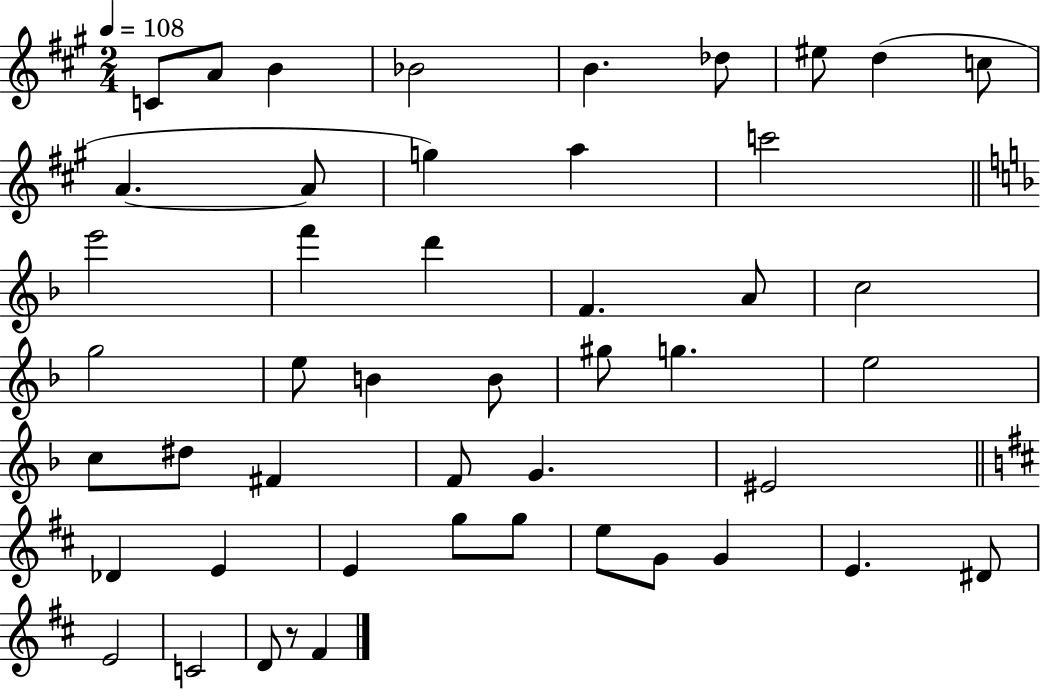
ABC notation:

X:1
T:
M:2/4
L:1/8
Q:1/4=108
K:A
=C A B2 | _B4 | B3 _d | ^e (d2 =c |
A3- A | =g2) a2 | =c'4 ||
K:F
e'4 | f'2 d'2 | F3 A | c4 |
g4 | e =B2 =B | ^g =g3 | e4 |
c ^d ^F2 | F G3 | ^E4 ||
K:D
_D2 E2 | E2 g g | e G G2 | E3 ^D |
E4 | =C4 | D z F2 |]